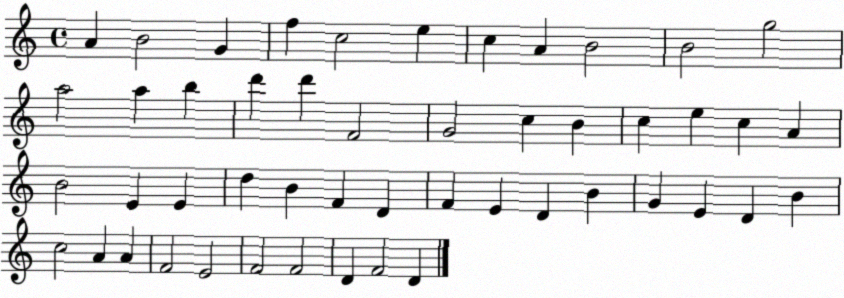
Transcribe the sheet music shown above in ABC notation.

X:1
T:
M:C
L:1/8
K:C
A2 B4 G2 | f2 c4 e2 | c2 A2 B4 | B4 g4 |
a4 a2 b2 | d'2 d'2 F4 | G4 c2 B2 | c2 e2 c2 A2 |
B4 E2 E2 | d2 B2 F2 D2 | F2 E2 D2 B2 | G2 E2 D2 B2 |
c4 A2 A2 | F4 E4 | F4 F4 | D2 F4 D2 |]